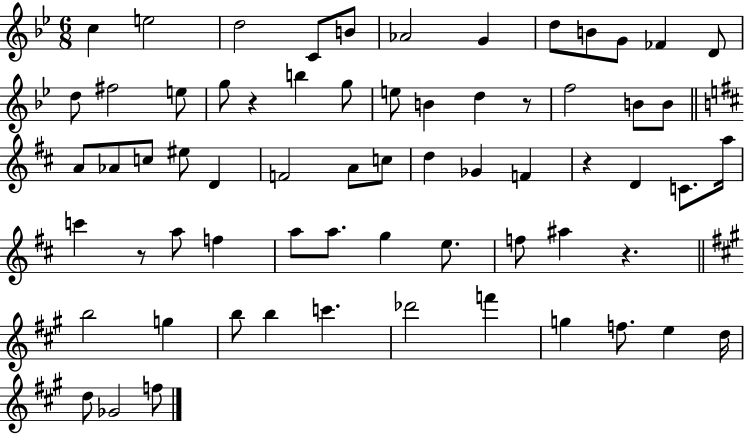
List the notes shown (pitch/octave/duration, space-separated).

C5/q E5/h D5/h C4/e B4/e Ab4/h G4/q D5/e B4/e G4/e Fb4/q D4/e D5/e F#5/h E5/e G5/e R/q B5/q G5/e E5/e B4/q D5/q R/e F5/h B4/e B4/e A4/e Ab4/e C5/e E#5/e D4/q F4/h A4/e C5/e D5/q Gb4/q F4/q R/q D4/q C4/e. A5/s C6/q R/e A5/e F5/q A5/e A5/e. G5/q E5/e. F5/e A#5/q R/q. B5/h G5/q B5/e B5/q C6/q. Db6/h F6/q G5/q F5/e. E5/q D5/s D5/e Gb4/h F5/e